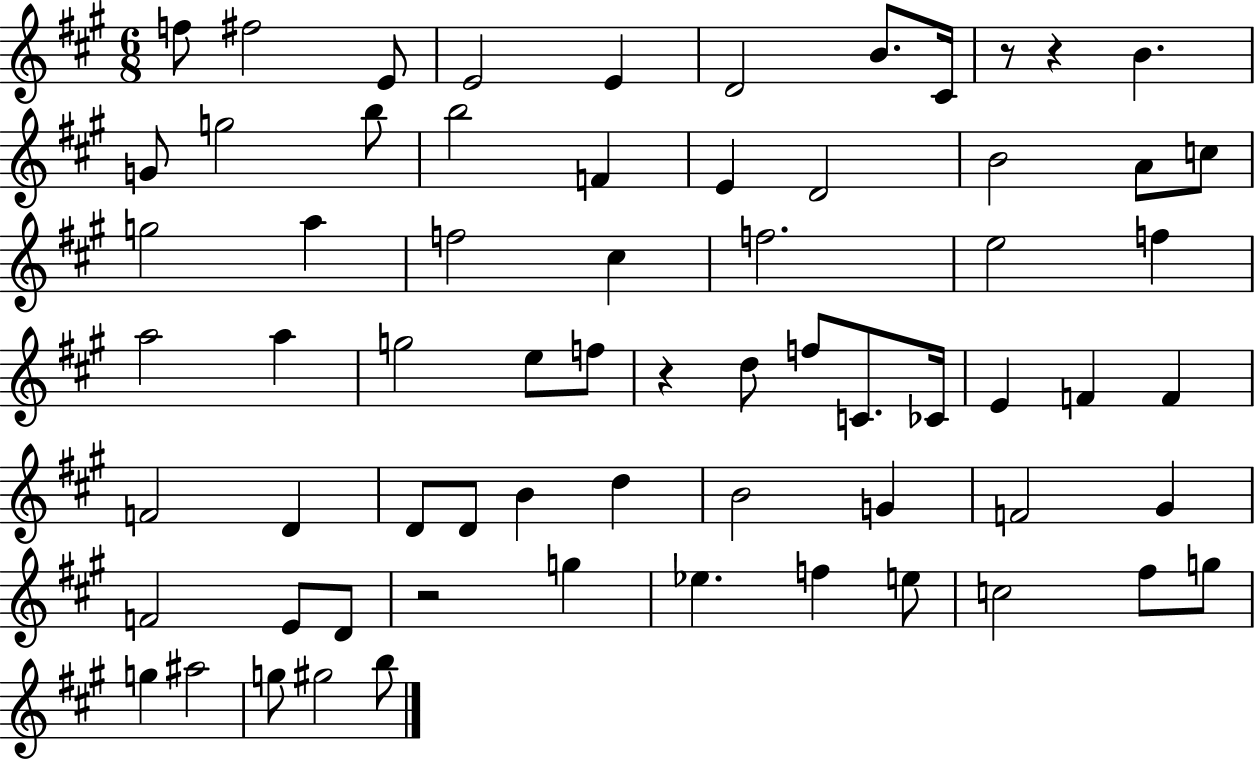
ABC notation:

X:1
T:
M:6/8
L:1/8
K:A
=f ^f4 E | E4 E2 | D4 B3/2 C/2 | z z2 B3 |
=G =g4 b | b4 =F2 | E2 D4 | B4 A =c |
=g4 a2 | =f4 c2 | =f6 | e4 =f2 |
a4 a2 | =g4 e =f | z2 d =f =C3/2 _C/2 | E2 =F2 =F2 |
=F4 D2 | D D B2 d2 | B4 =G2 | =F4 G2 |
=F4 E D | z4 =g2 | _e3 =f2 =e | =c4 f =g |
=g2 ^a4 | =g ^g4 b |]